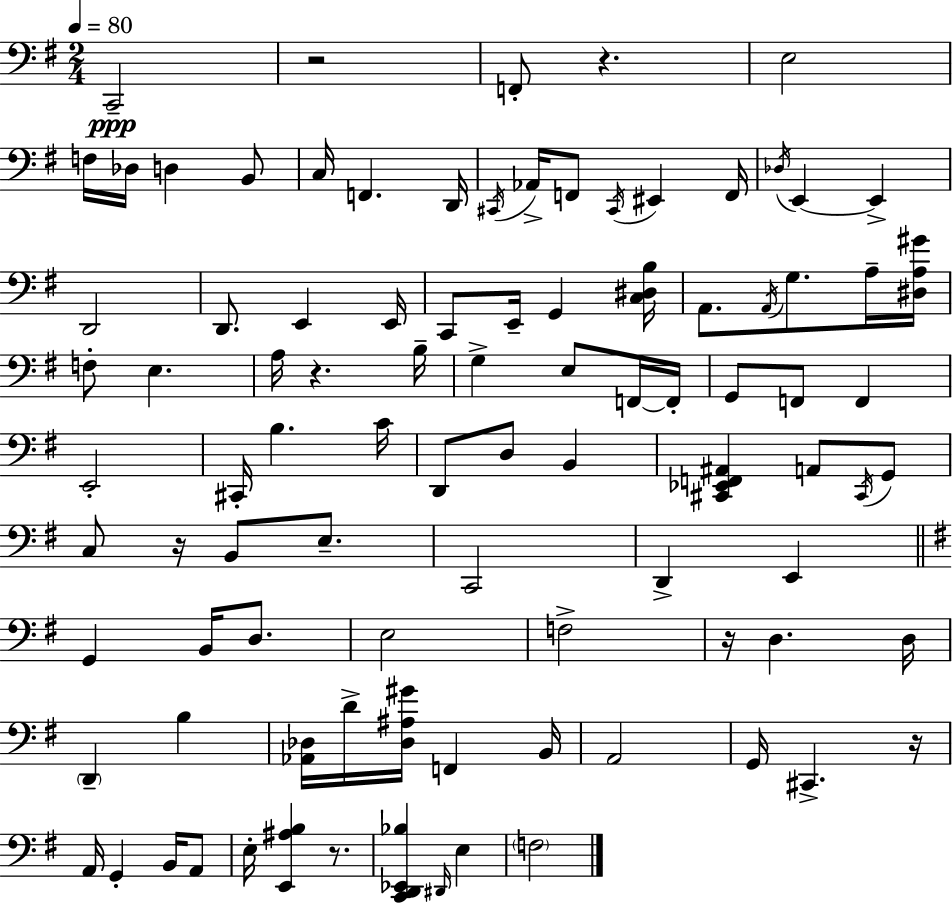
C2/h R/h F2/e R/q. E3/h F3/s Db3/s D3/q B2/e C3/s F2/q. D2/s {C#2/s} Ab2/s F2/e {C#2/s} E#2/q F2/s {Db3/s} E2/q E2/q D2/h D2/e. E2/q E2/s C2/e E2/s G2/q [C3,D#3,B3]/s A2/e. {A2/s} G3/e. A3/s [D#3,A3,G#4]/s F3/e E3/q. A3/s R/q. B3/s G3/q E3/e F2/s F2/s G2/e F2/e F2/q E2/h C#2/s B3/q. C4/s D2/e D3/e B2/q [C#2,Eb2,F2,A#2]/q A2/e {C#2/s} G2/e C3/e R/s B2/e E3/e. C2/h D2/q E2/q G2/q B2/s D3/e. E3/h F3/h R/s D3/q. D3/s D2/q B3/q [Ab2,Db3]/s D4/s [Db3,A#3,G#4]/s F2/q B2/s A2/h G2/s C#2/q. R/s A2/s G2/q B2/s A2/e E3/s [E2,A#3,B3]/q R/e. [C2,D2,Eb2,Bb3]/q {D#2/s} E3/q F3/h